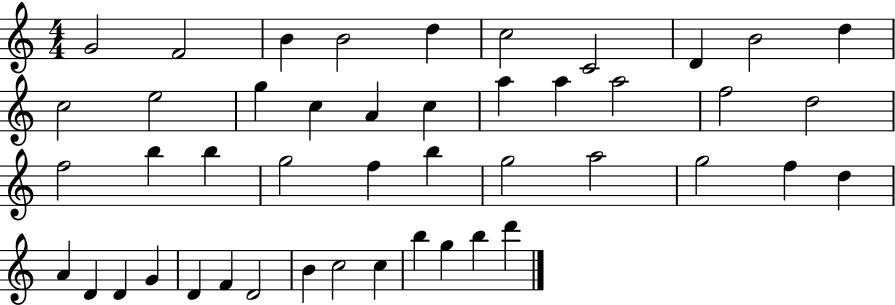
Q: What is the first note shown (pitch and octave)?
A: G4